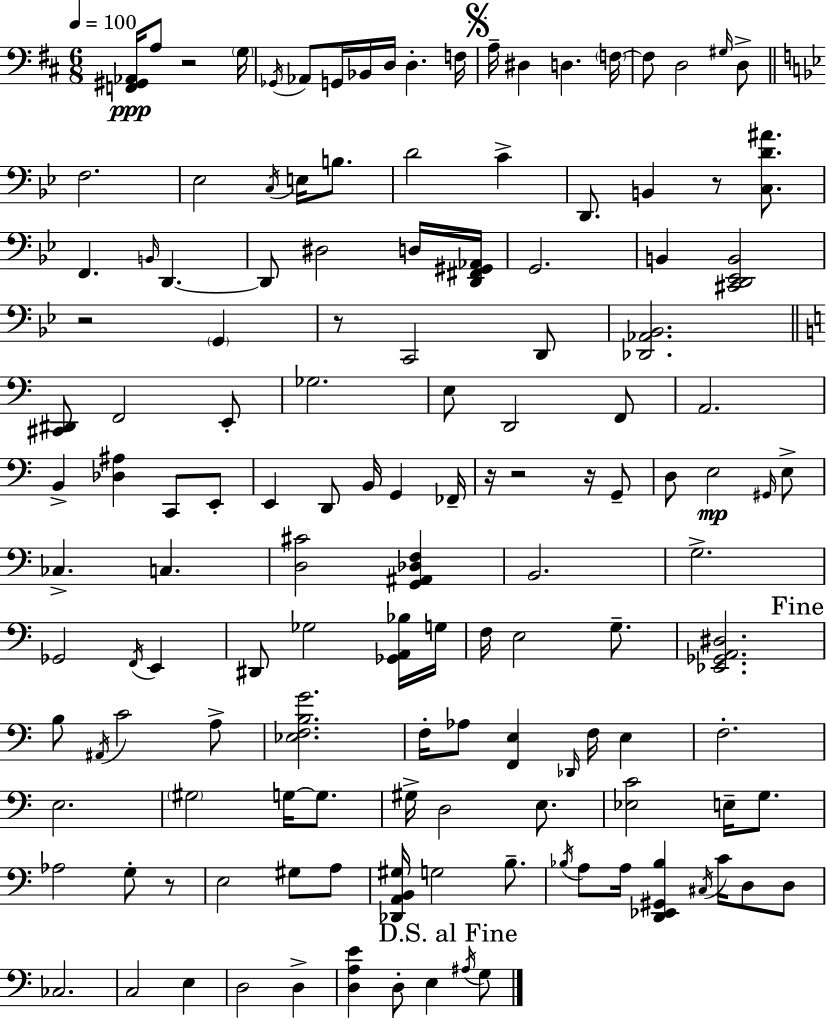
{
  \clef bass
  \numericTimeSignature
  \time 6/8
  \key d \major
  \tempo 4 = 100
  <f, gis, aes,>16\ppp a8 r2 \parenthesize g16 | \acciaccatura { ges,16 } aes,8 g,16 bes,16 d16 d4.-. f16 | \mark \markup { \musicglyph "scripts.segno" } a16-- dis4 d4. \parenthesize f16~ | f8 d2 \grace { gis16 } d8-> | \break \bar "||" \break \key bes \major f2. | ees2 \acciaccatura { c16 } e16 b8. | d'2 c'4-> | d,8. b,4 r8 <c d' ais'>8. | \break f,4. \grace { b,16 } d,4.~ | d,8 dis2 d16 <d, fis, gis, aes,>16 | g,2. | b,4 <cis, d, ees, b,>2 | \break r2 \parenthesize g,4 | r8 c,2 d,8 | <des, aes, bes,>2. | \bar "||" \break \key a \minor <cis, dis,>8 f,2 e,8-. | ges2. | e8 d,2 f,8 | a,2. | \break b,4-> <des ais>4 c,8 e,8-. | e,4 d,8 b,16 g,4 fes,16-- | r16 r2 r16 g,8-- | d8 e2\mp \grace { gis,16 } e8-> | \break ces4.-> c4. | <d cis'>2 <g, ais, des f>4 | b,2. | g2.-> | \break ges,2 \acciaccatura { f,16 } e,4 | dis,8 ges2 <ges, a, bes>16 g16 | f16 e2 g8.-- | <ees, ges, a, dis>2. | \break \once \override Score.RehearsalMark.break-visibility = #begin-of-line-invisible \once \override Score.RehearsalMark.self-alignment-X = #RIGHT \mark "Fine" b8 \acciaccatura { ais,16 } c'2 a8-> | <ees f b g'>2. | f16-. aes8 <f, e>4 \grace { des,16 } f16 e4 | f2.-. | \break e2. | \parenthesize gis2 g16~ g8. | gis16-> d2 e8. | <ees c'>2 e16-- g8. | \break aes2 g8-. r8 | e2 gis8 a8 | <des, a, b, gis>16 g2 b8.-- | \acciaccatura { bes16 } a8 a16 <d, ees, gis, bes>4 \acciaccatura { cis16 } c'16 d8 d8 | \break ces2. | c2 e4 | d2 d4-> | <d a e'>4 d8-. e4 \acciaccatura { ais16 } g8 | \break \once \override Score.RehearsalMark.break-visibility = #begin-of-line-invisible \once \override Score.RehearsalMark.self-alignment-X = #RIGHT \mark "D.S. al Fine" \bar "|."
}